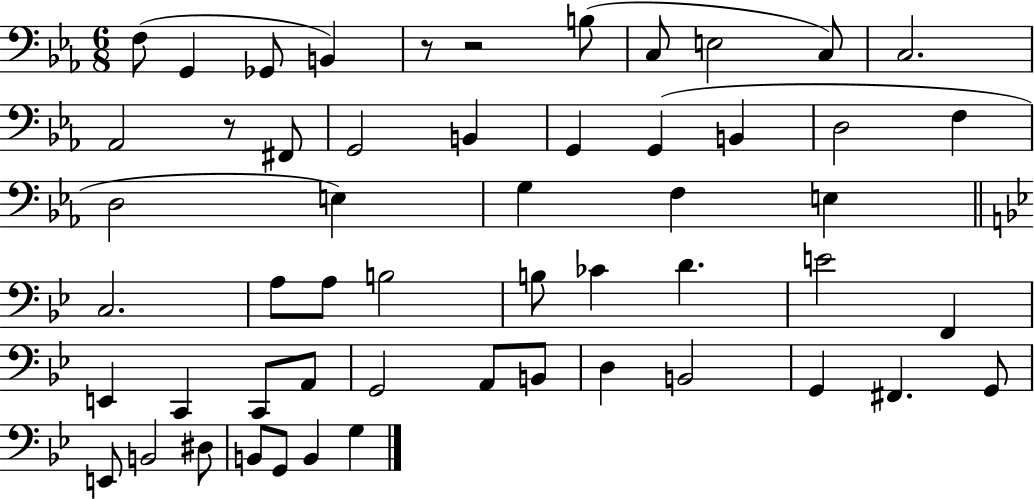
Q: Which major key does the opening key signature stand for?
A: Eb major